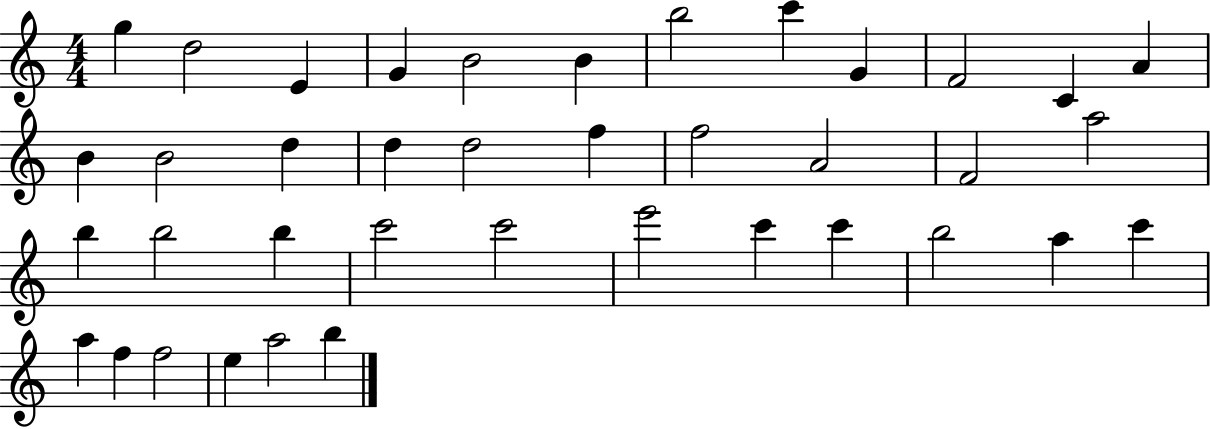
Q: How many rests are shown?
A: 0